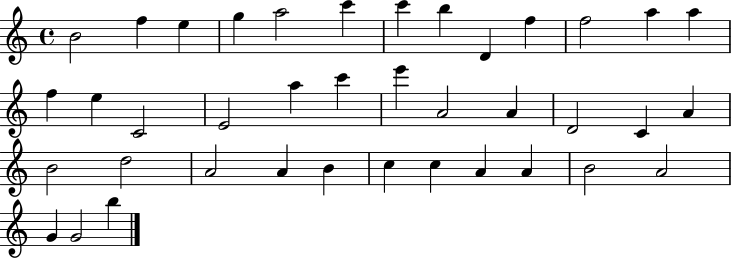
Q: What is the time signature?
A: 4/4